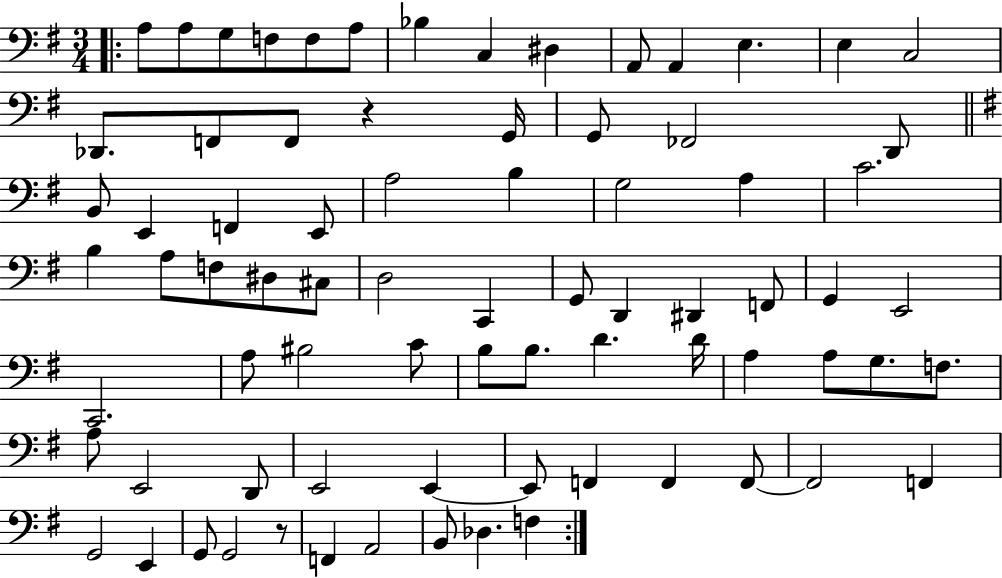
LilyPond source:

{
  \clef bass
  \numericTimeSignature
  \time 3/4
  \key g \major
  \repeat volta 2 { \bar ".|:" a8 a8 g8 f8 f8 a8 | bes4 c4 dis4 | a,8 a,4 e4. | e4 c2 | \break des,8. f,8 f,8 r4 g,16 | g,8 fes,2 d,8 | \bar "||" \break \key g \major b,8 e,4 f,4 e,8 | a2 b4 | g2 a4 | c'2. | \break b4 a8 f8 dis8 cis8 | d2 c,4 | g,8 d,4 dis,4 f,8 | g,4 e,2 | \break c,2. | a8 bis2 c'8 | b8 b8. d'4. d'16 | a4 a8 g8. f8. | \break a8 e,2 d,8 | e,2 e,4~ | e,8 f,4 f,4 f,8~ | f,2 f,4 | \break g,2 e,4 | g,8 g,2 r8 | f,4 a,2 | b,8 des4. f4 | \break }
}